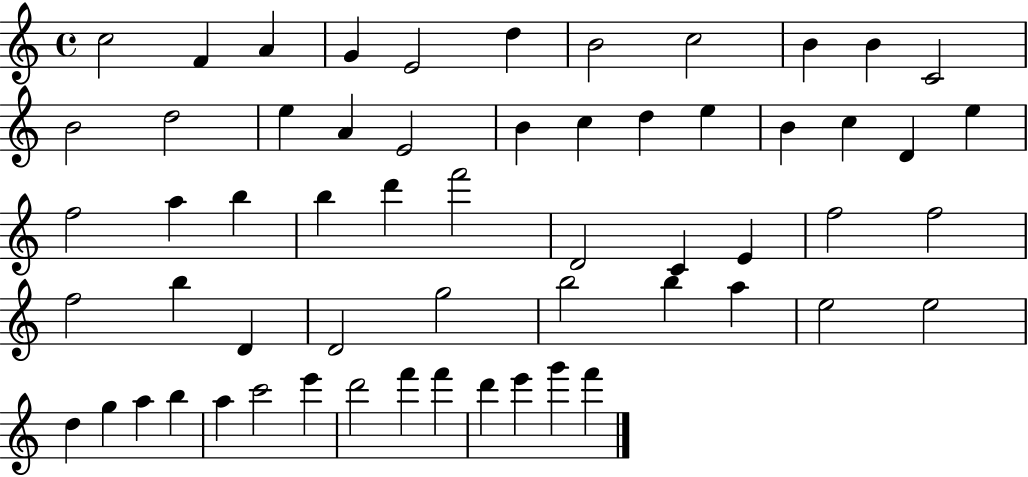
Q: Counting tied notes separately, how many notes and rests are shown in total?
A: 59